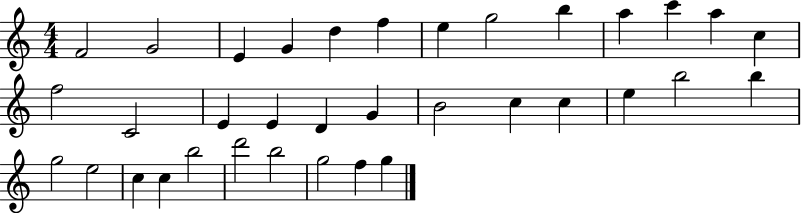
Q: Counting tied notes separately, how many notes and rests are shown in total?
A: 35